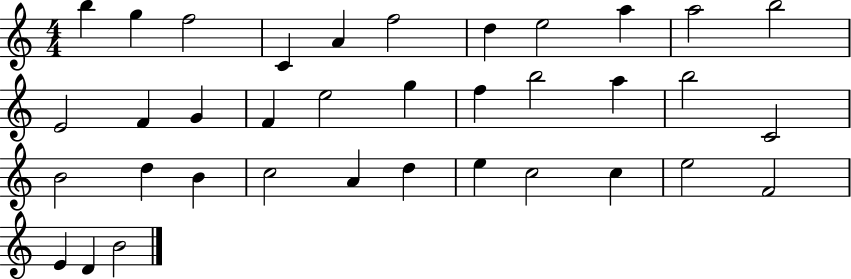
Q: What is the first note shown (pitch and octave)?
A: B5